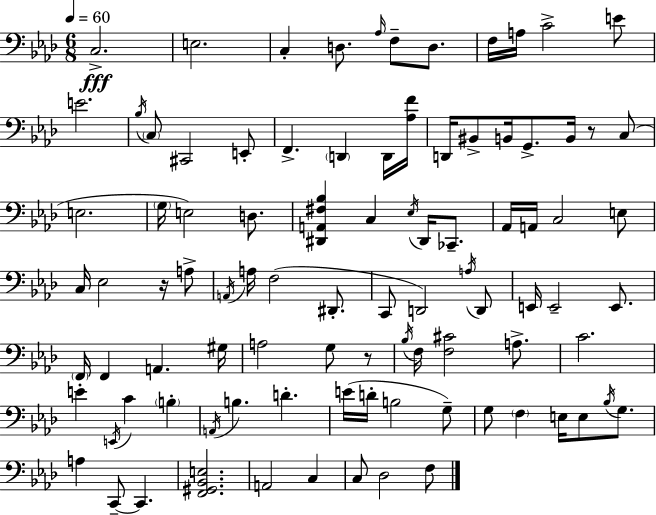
X:1
T:
M:6/8
L:1/8
Q:1/4=60
K:Fm clef=bass
!fff!!accent!C,6 | =E,6 | .C,2 =D,3/2 {A,/2} !tenuto!F, =D,3/2 | F,/2 =A,/2 !accent!C4 =E |
=E6 | {/B,/2} C, ^C,,4 .=E,, | !accent!F,,3 =D,,2 =D,,/2 [A,F]/2 | =D,,/2 !accent!^B,, =B,,/2 !accent!G,,3/2 =B,,/2 z (C, |
=E,6 | G,/2 =E,4) =D,3/2 | [^D,,=A,,^F,B,]2 C,2 {/E,/2} ^D,,/2 !tenuto!_C,,3/2 | A,,/2 =A,,/2 C,4 =E, |
C,/2 E,4 z/2 !accent!=A, | {/=A,,/2} =A,/2 (F,4 .^D,,3/2 | C,, =D,,4) {/=A,/2} =D,, | =E,,/2 !tenuto!=E,,4 =E,,3/2 |
F,,/2 F,,2 =A,,3 ^G,/2 | =A,4 G, z | {/B,/2} F,/2 [F,^C]4 !accent!=A,3/2 | C6 |
.=E2 {/=E,,/2} C2 .=B,2 | {/=A,,/2} =B,3 .=D3 | (=E/2 .=D/2 =B,4 !tenuto!G,) | G, F,2 =E,/2 =E, {/B,/2} G,3/2 |
=A,2 !tenuto!C,,- C,,3 | [F,,^G,,B,,=E,]6 | =A,,4 C,2 | C, D,4 F, |]